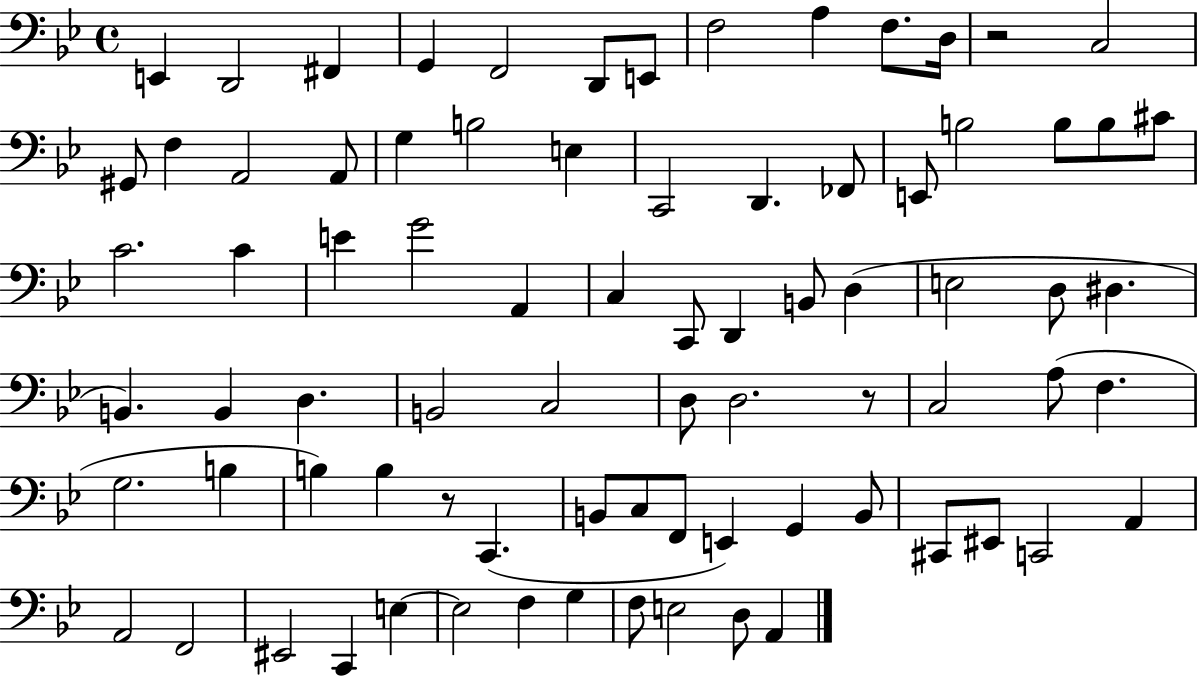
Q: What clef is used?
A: bass